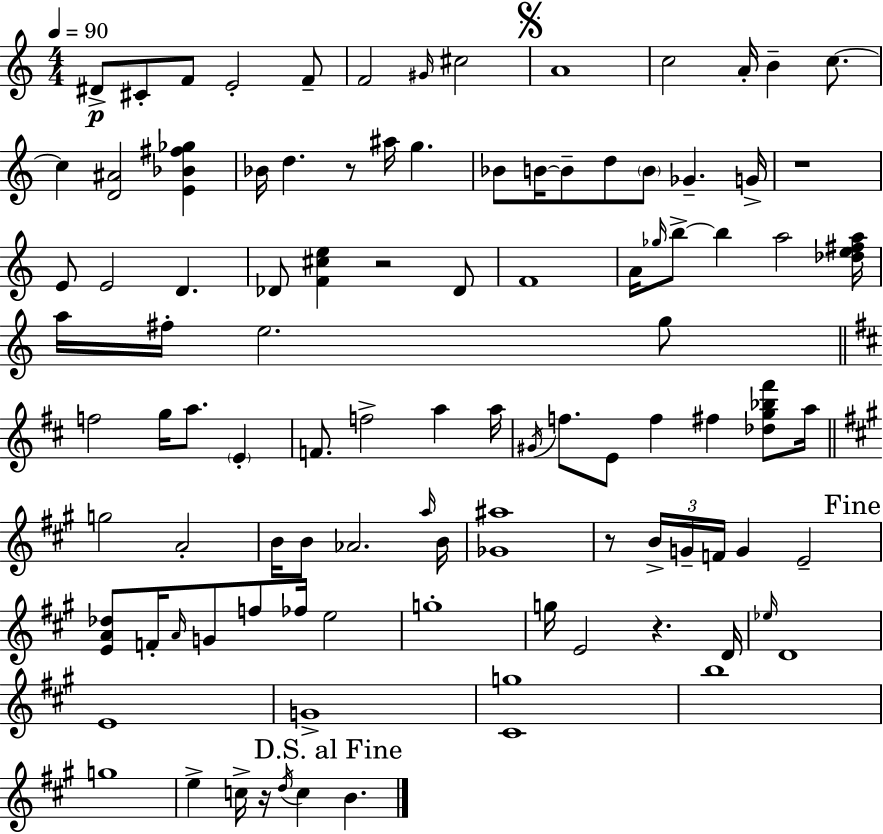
D#4/e C#4/e F4/e E4/h F4/e F4/h {G#4/s} C#5/h A4/w C5/h A4/s B4/q C5/e. C5/q [D4,A#4]/h [E4,Bb4,F#5,Gb5]/q Bb4/s D5/q. R/e A#5/s G5/q. Bb4/e B4/s B4/e D5/e B4/e Gb4/q. G4/s R/w E4/e E4/h D4/q. Db4/e [F4,C#5,E5]/q R/h Db4/e F4/w A4/s {Gb5/s} B5/e B5/q A5/h [Db5,E5,F#5,A5]/s A5/s F#5/s E5/h. G5/e F5/h G5/s A5/e. E4/q F4/e. F5/h A5/q A5/s {G#4/s} F5/e. E4/e F5/q F#5/q [Db5,G5,Bb5,F#6]/e A5/s G5/h A4/h B4/s B4/e Ab4/h. {A5/s} B4/s [Gb4,A#5]/w R/e 3(B4/s G4/s F4/s) G4/q E4/h [E4,A4,Db5]/e F4/s {A4/s} G4/e F5/e Fb5/s E5/h G5/w G5/s E4/h R/q. D4/s {Eb5/s} D4/w E4/w G4/w [C#4,G5]/w B5/w G5/w E5/q C5/s R/s {D5/s} C5/q B4/q.